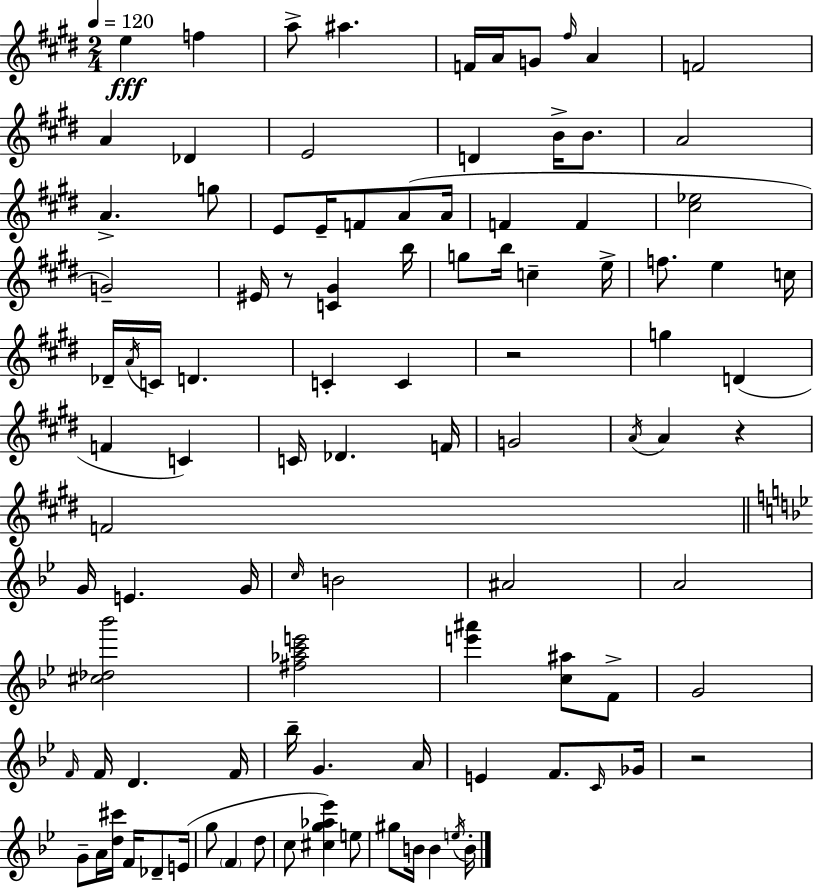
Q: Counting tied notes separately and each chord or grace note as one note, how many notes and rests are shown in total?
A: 100